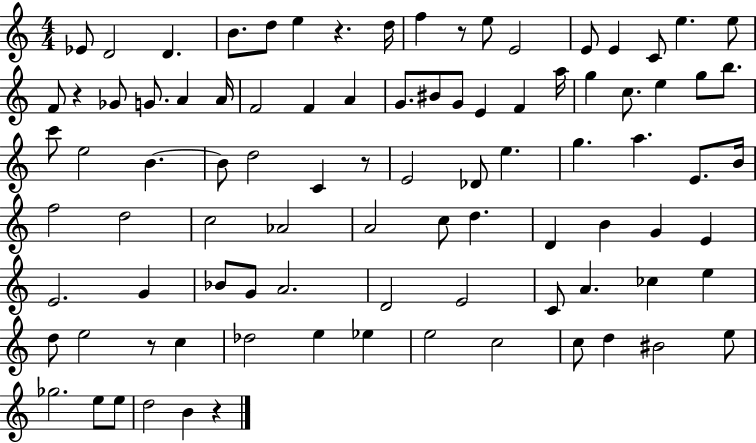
X:1
T:
M:4/4
L:1/8
K:C
_E D4 D3 | B3/2 d e2 z3 d/2 | f2 z e E4 | E E2 C e3 e |
F z2 _G =G3/2 A2 A/2 | F4 F2 A2 | G3/2 ^B G E2 F2 a/2 | g2 c3/2 e2 g b3/2 |
c' e4 B3- | B d4 C2 z | E4 _D e3 | g3 a3 E3/2 B/2 |
f4 d4 | c4 _A4 | A4 c d3 | D2 B2 G2 E2 |
E6 G2 | _B G A6 | D4 E4 | C A3 _c2 e2 |
d e4 z c2 | _d4 e2 _e2 | e4 c4 | c d2 ^B4 e |
_g6 e e | d4 B2 z2 |]